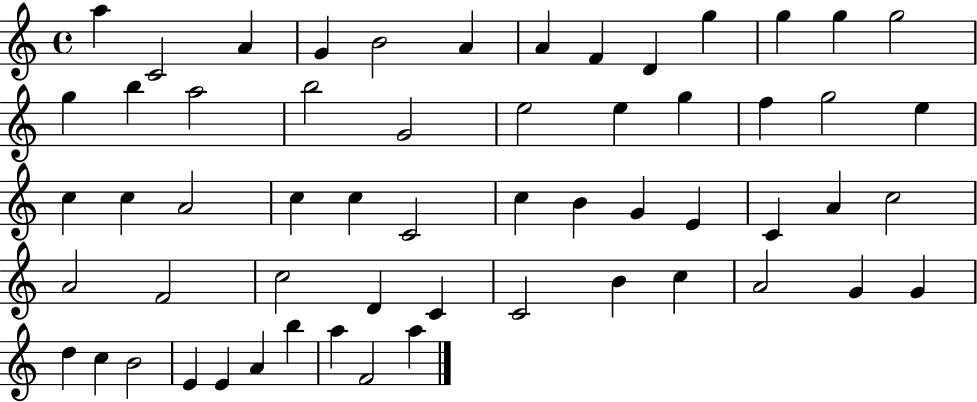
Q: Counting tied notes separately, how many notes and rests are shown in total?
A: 58